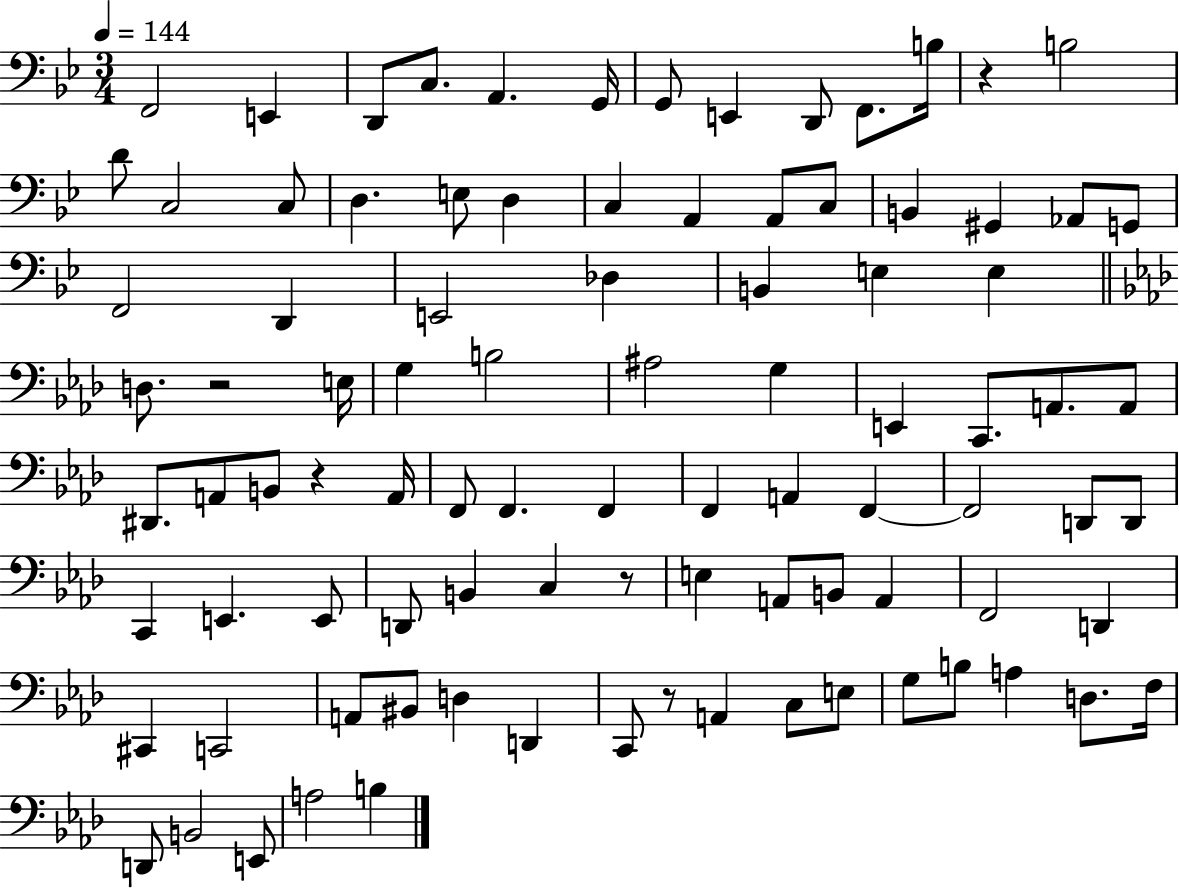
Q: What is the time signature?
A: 3/4